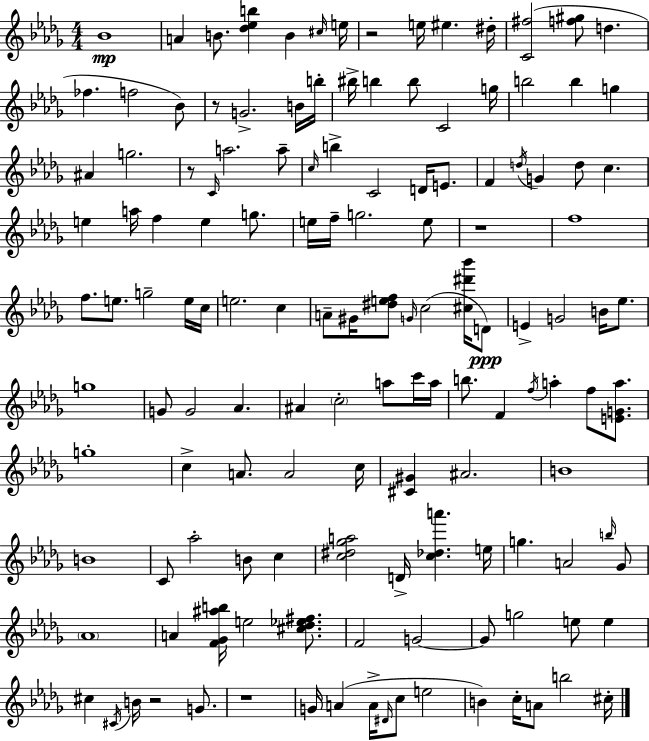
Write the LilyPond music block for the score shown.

{
  \clef treble
  \numericTimeSignature
  \time 4/4
  \key bes \minor
  bes'1\mp | a'4 b'8. <des'' ees'' b''>4 b'4 \grace { cis''16 } e''16 | r2 e''16 eis''4. dis''16-. | <c' fis''>2( <f'' gis''>8 d''4. | \break fes''4. f''2 bes'8) | r8 g'2.-> b'16 b''16-. | bis''16-> b''4 b''8 c'2 g''16 | b''2 b''4 g''4 | \break ais'4 g''2. | r8 \grace { c'16 } a''2. a''8-- | \grace { c''16 } b''4-> c'2 d'16 e'8. | f'4 \acciaccatura { d''16 } g'4 d''8 c''4. | \break e''4 a''16 f''4 e''4 g''8. | e''16 f''16-- g''2. e''8 | r1 | f''1 | \break f''8. e''8. g''2-- e''16 c''16 | e''2. c''4 | a'8-- gis'16 <dis'' e'' f''>8 \grace { g'16 } c''2( <cis'' dis''' bes'''>16 d'8\ppp) | e'4-> g'2 b'16 ees''8. | \break g''1 | g'8 g'2 aes'4. | ais'4 \parenthesize c''2-. a''8 c'''16 a''16 | b''8. f'4 \acciaccatura { f''16 } a''4-. f''8 <e' g' a''>8. | \break g''1-. | c''4-> a'8. a'2 c''16 | <cis' gis'>4 ais'2. | b'1 | \break b'1 | c'8 aes''2-. b'8 c''4 | <c'' dis'' ges'' a''>2 d'16-> <c'' des'' a'''>4. e''16 | g''4. a'2 \grace { b''16 } ges'8 | \break \parenthesize aes'1 | a'4 <f' ges' ais'' b''>16 e''2 <cis'' des'' ees'' fis''>8. | f'2 g'2~ | g'8 g''2 e''8 e''4 | \break cis''4 \acciaccatura { cis'16 } b'16 r2 g'8. | r1 | g'16 a'4( a'16-> \grace { dis'16 } c''8 e''2 | b'4) c''16-. a'8 b''2 cis''16-. | \break \bar "|."
}